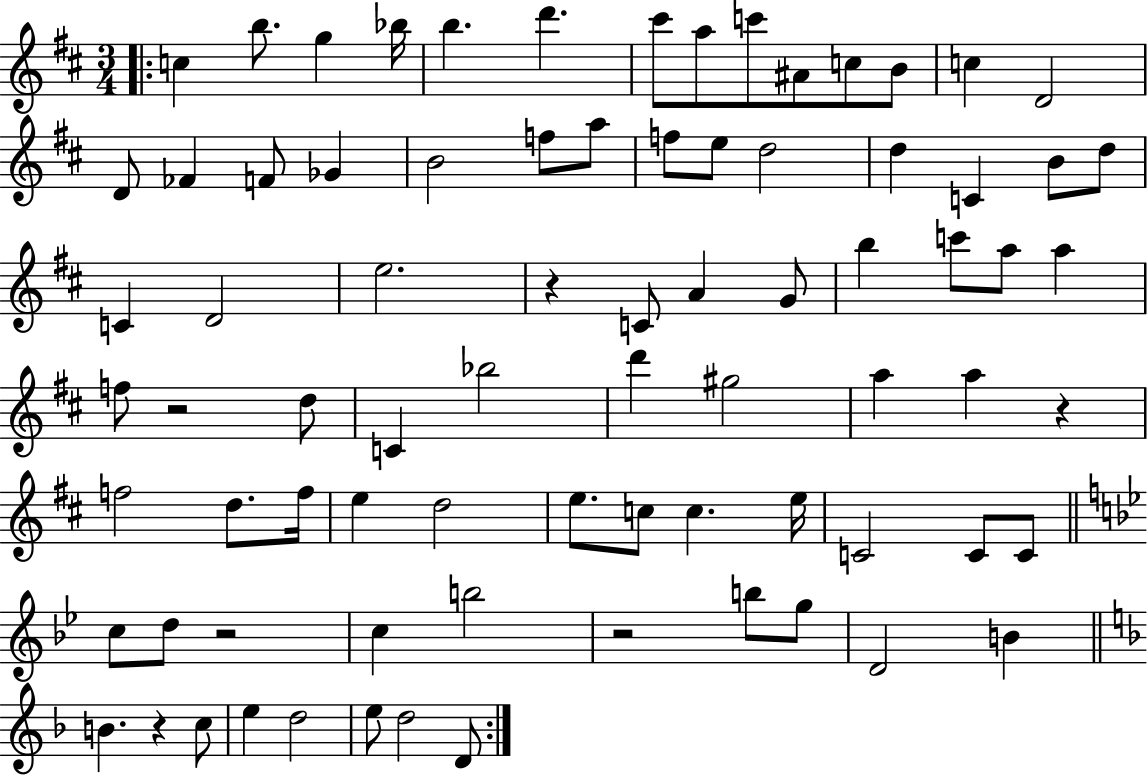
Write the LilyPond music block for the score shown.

{
  \clef treble
  \numericTimeSignature
  \time 3/4
  \key d \major
  \repeat volta 2 { \bar ".|:" c''4 b''8. g''4 bes''16 | b''4. d'''4. | cis'''8 a''8 c'''8 ais'8 c''8 b'8 | c''4 d'2 | \break d'8 fes'4 f'8 ges'4 | b'2 f''8 a''8 | f''8 e''8 d''2 | d''4 c'4 b'8 d''8 | \break c'4 d'2 | e''2. | r4 c'8 a'4 g'8 | b''4 c'''8 a''8 a''4 | \break f''8 r2 d''8 | c'4 bes''2 | d'''4 gis''2 | a''4 a''4 r4 | \break f''2 d''8. f''16 | e''4 d''2 | e''8. c''8 c''4. e''16 | c'2 c'8 c'8 | \break \bar "||" \break \key bes \major c''8 d''8 r2 | c''4 b''2 | r2 b''8 g''8 | d'2 b'4 | \break \bar "||" \break \key d \minor b'4. r4 c''8 | e''4 d''2 | e''8 d''2 d'8 | }
}